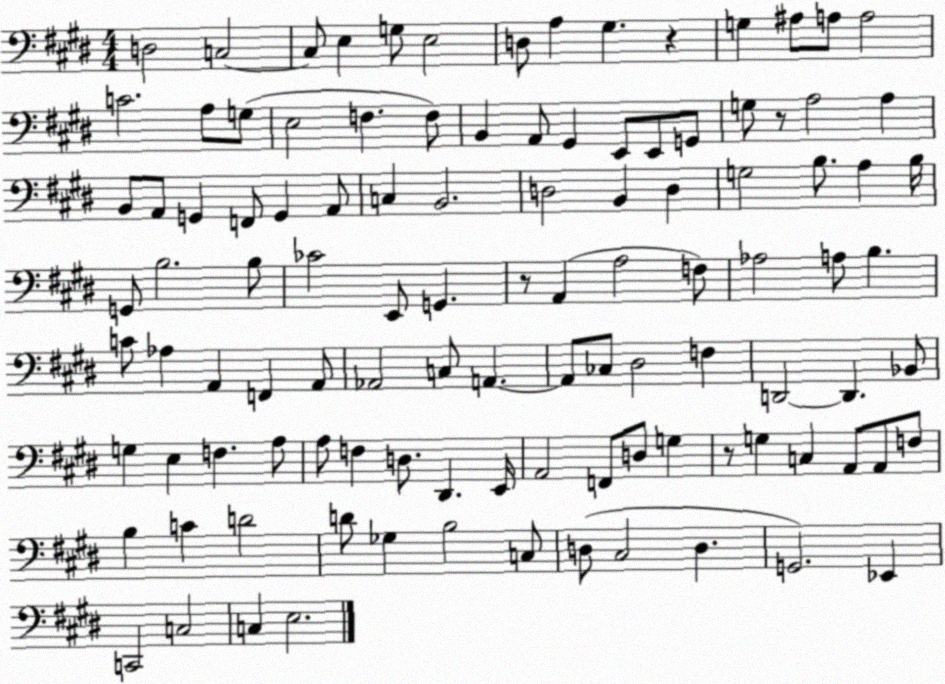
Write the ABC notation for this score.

X:1
T:
M:4/4
L:1/8
K:E clef=bass
=D,4 =C,4- | =C, E,2 =G, E,4 | =D, A,2 G,3 z2 | =G,2 ^A, =A, =A,4 |
=C6 A, (=G, | E,4 =F,3 =F,) | B,,2 A,, G,,2 E,, E,, =G,, | =G, z A,4 A,2 |
B,, A,, =G,,2 =F,, =G,,2 A,, | =C,2 B,,6 | =D,4 B,,2 =D,2 | =G,4 B,3/2 A,2 B,/2 |
=G,, B,6 B, | _C4 E,, =G,,3 | z (A,,2 A,4 =F,) | _A,4 =A, B,3 |
=C _A,2 =A,,2 =F,,2 =A,, | _A,,4 =C, =A,,3- | A,, _C, D,4 =F,2 | =D,,4- =D,,3 _B,, |
=G,2 E,2 =F,3 A, | A, =F,2 =D,3/2 ^D,,3 E,,/2 | A,,4 =F,, =D, =G,2 | z =G,2 =C,2 A,, A,, =F, |
B,2 =C2 =D4 | =D _G,2 B,4 =C, | (=D, C,4 =D,3 | =G,,6) _E,,2 |
=C,,4 =C,4 | =C,2 E,6 |]